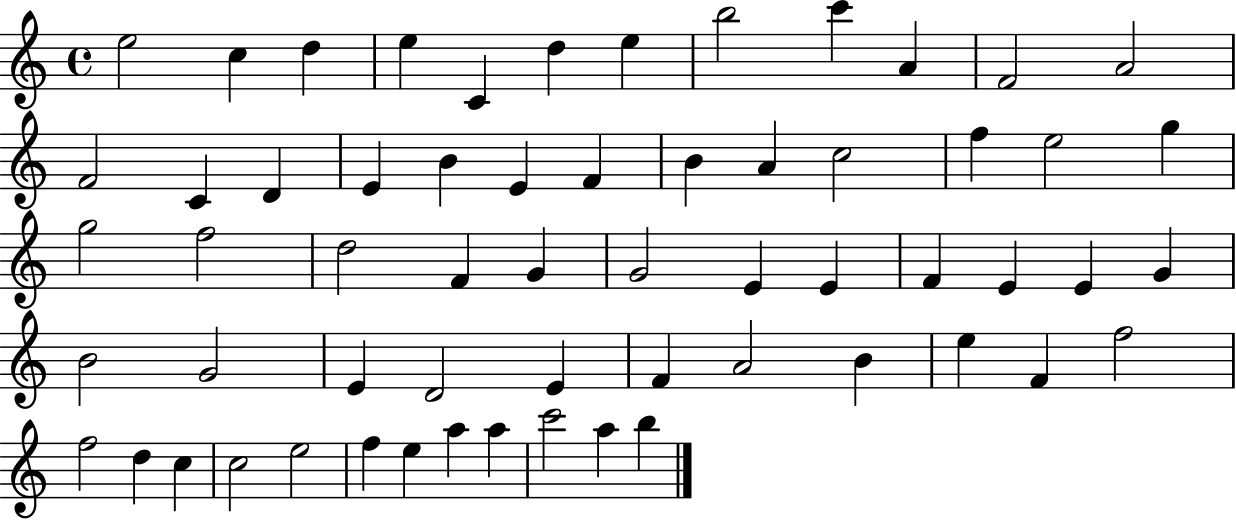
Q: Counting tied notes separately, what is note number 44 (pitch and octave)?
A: A4